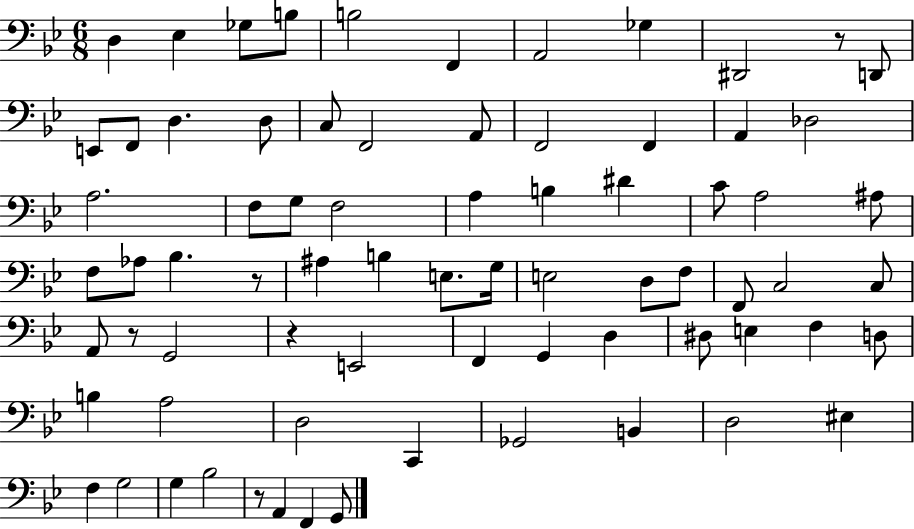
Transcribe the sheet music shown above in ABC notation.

X:1
T:
M:6/8
L:1/8
K:Bb clef=bass
D,2 E,2 _G, =B, | =B,4 F,,2 | A,,4 _G,2 | ^D,,4 z =D,, |
=E,, F,, D,3 D, | C, F,,4 A,, | F,,4 F,,2 | A,,2 _D,4 |
A,6 | F, G, F,4 | A,2 =B,2 ^D2 | C A,4 ^A, |
F, _A, B,3 z | ^A,2 =B,2 =E,3/2 G,/2 | =E,4 D, F, | F,, C,4 C, |
A,, z G,,4 | z2 =E,,4 | F,,2 G,,2 D,2 | ^D, =E,2 F,2 =D, |
=B,2 A,4 | D,4 C,,2 | _G,,4 =B,,2 | D,4 ^E,2 |
F,2 G,4 | G,2 B,4 | z A,,2 F,,2 G,, |]